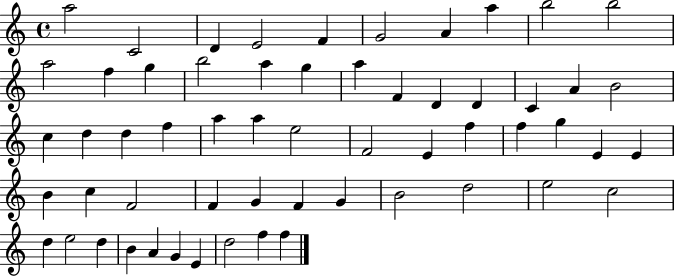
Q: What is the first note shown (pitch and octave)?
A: A5